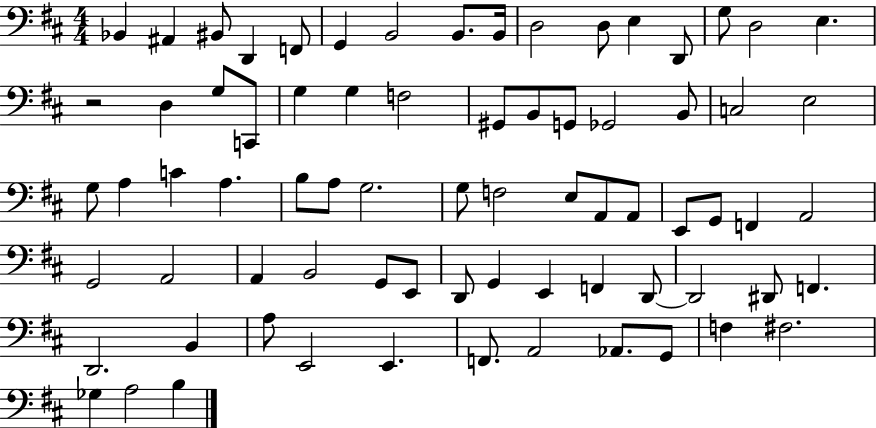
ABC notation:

X:1
T:
M:4/4
L:1/8
K:D clef=bass
_B,,2 ^A,,2 ^B,, D,,2 =F,, | G,,2 B,,4 B,,3/2 B,,/2 | D,4 D, E,2 D,, | G, D,4 E,3 |
z4 D,2 G, =C,, | G,2 G,2 =F,4 | ^G,, B,, =G,, _G,,4 B,, | =C,4 E,4 |
G, A,2 =C2 A,3 | B, A, G,6 | G, =F,4 E, A,, A,, | E,, G,, =F,,2 A,,4 |
G,,4 A,,4 | A,,2 B,,4 G,, E,, | D,, G,,2 E,,2 =F,,2 D,,- | D,,4 ^D,, =F,,3 |
D,,6 B,,2 | A, E,,4 E,,3 | =F,,3/2 A,,4 _A,,3/2 G,, | =F,2 ^F,6 |
_G,2 A,4 B,2 |]